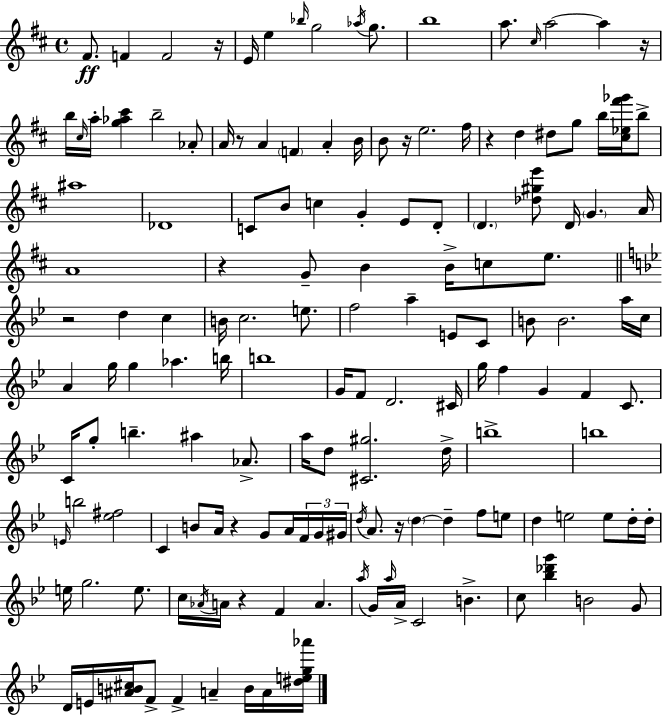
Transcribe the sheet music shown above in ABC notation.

X:1
T:
M:C
L:1/8
K:D
!ff!F3/2 =F2 =F4 z/2 | E/2 e2 {_b/2} g4 {/_a/2} g3/2 | b8 | a3/2 {c/2} a4- a2 z/2 |
b/2 {c/2} .a/2 [g_ac']2 !tenuto!b4 ._A | A/2 z A2 =F2 .A2 B/2 | B z/2 e6 f/2 | z2 d2 ^d g b/2 [c_ef'_g']/2 !accent!b |
^a8 | _D8 | =C B =c2 .G2 E .D | D3 [_d^ge'] =D/2 =G3 A/2 |
A8 | z2 !tenuto!G B2 !accent!B/2 =c e3/2 ||
K:Bb
z4 d2 c2 | =B/2 c6 =e3/2 | f4 !tenuto!a2 =E C | =B =B6 a/2 c/2 |
A2 g/2 g2 _a3 =b/2 | =b8 | G/2 F D6 ^C/2 | g/2 f2 G2 F2 C3/2 |
C/2 .g !tenuto!=b3 ^a2 !accent!_A3/2 | a/2 d [^C^g]6 !accent!d/2 | !accent!=b8 | =b8 |
{=E/2} =b4 [_e^f]4 | C2 =B A/2 z2 G A/2 (3F/2 G/2 ^G/2 | {/d/2} A3/2 z/2 d2- !tenuto!d2 f =e | d2 =e4 =e .d/2 .d/2 |
=e/2 g6 =e3/2 | c/2 {/_A/2} =A/2 z2 F2 =A3 | {/a/2} G/2 {a/2} !accent!A/2 C4 !accent!=B3 | c [b_d'g']2 =B4 G |
D/2 =E/2 [^A=B^c]/2 !accent!F !accent!F2 !tenuto!=A2 =B/2 =A/2 [^d=eg_a']/2 |]